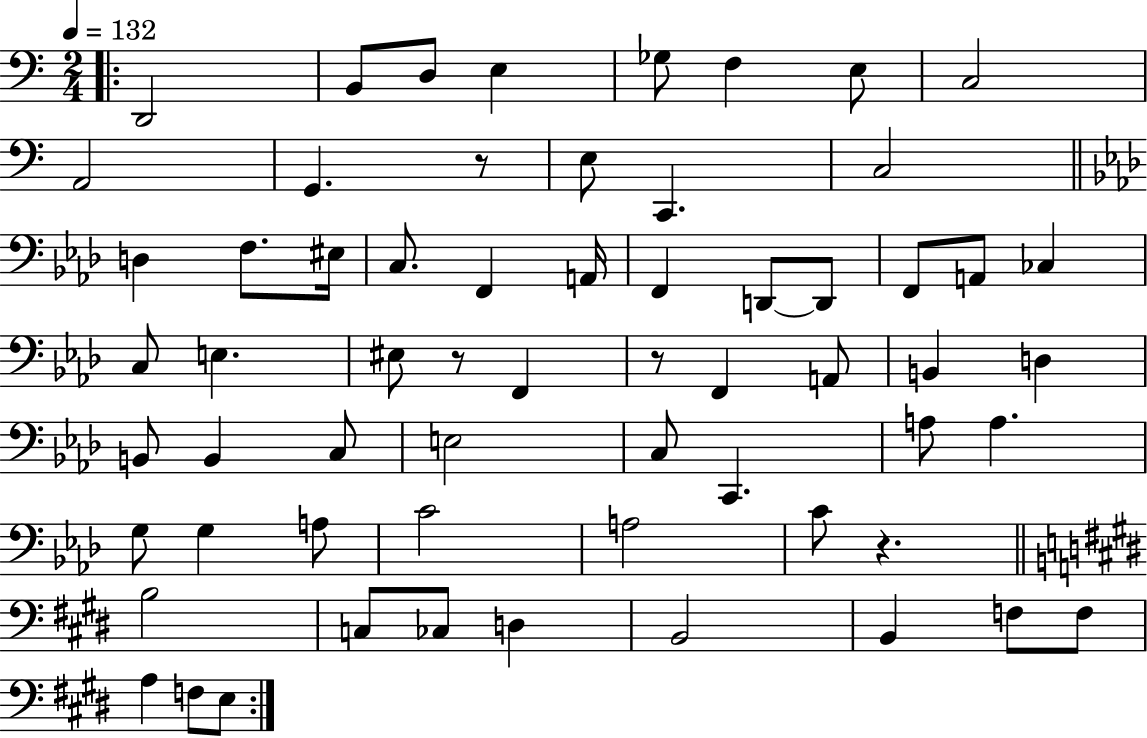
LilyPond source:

{
  \clef bass
  \numericTimeSignature
  \time 2/4
  \key c \major
  \tempo 4 = 132
  \repeat volta 2 { \bar ".|:" d,2 | b,8 d8 e4 | ges8 f4 e8 | c2 | \break a,2 | g,4. r8 | e8 c,4. | c2 | \break \bar "||" \break \key aes \major d4 f8. eis16 | c8. f,4 a,16 | f,4 d,8~ d,8 | f,8 a,8 ces4 | \break c8 e4. | eis8 r8 f,4 | r8 f,4 a,8 | b,4 d4 | \break b,8 b,4 c8 | e2 | c8 c,4. | a8 a4. | \break g8 g4 a8 | c'2 | a2 | c'8 r4. | \break \bar "||" \break \key e \major b2 | c8 ces8 d4 | b,2 | b,4 f8 f8 | \break a4 f8 e8 | }
}